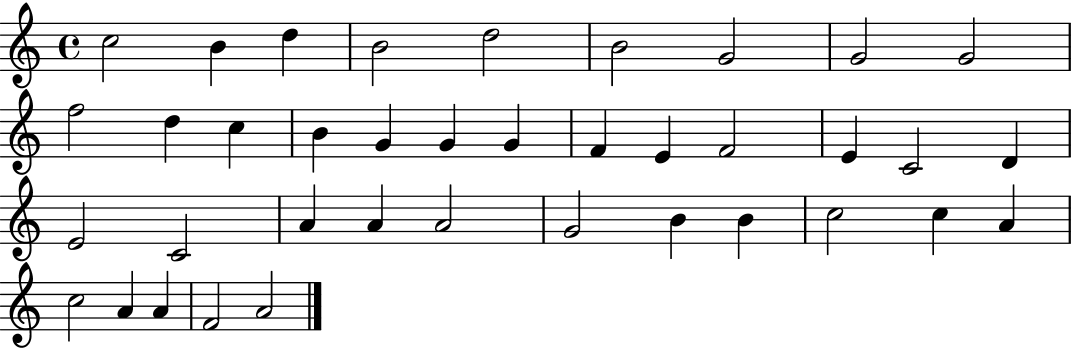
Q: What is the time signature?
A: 4/4